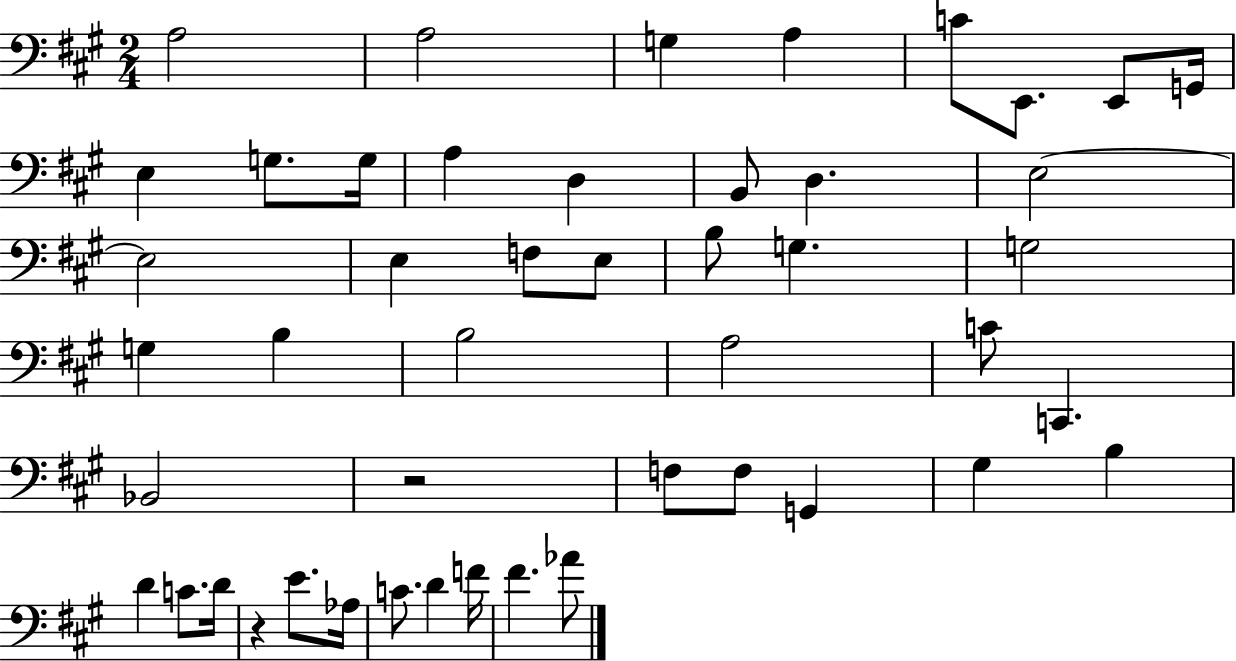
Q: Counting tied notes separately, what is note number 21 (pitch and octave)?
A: B3